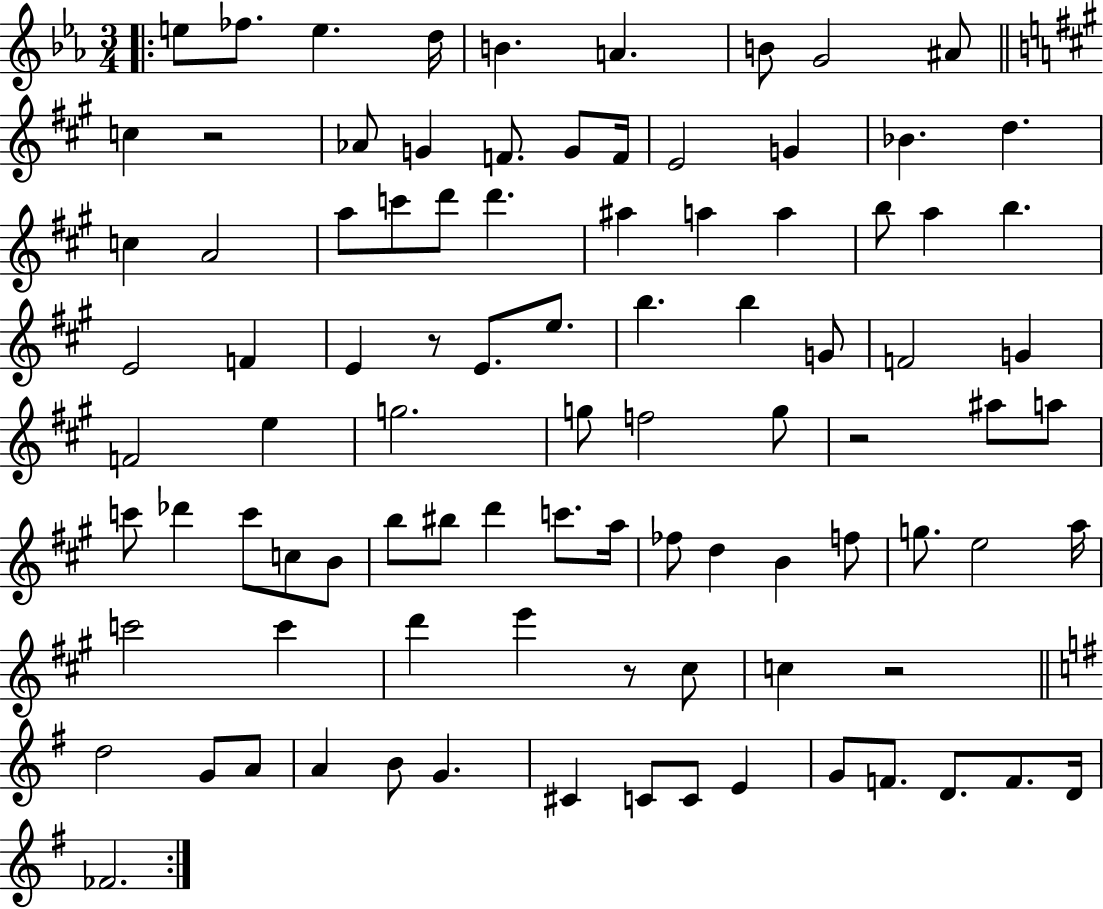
{
  \clef treble
  \numericTimeSignature
  \time 3/4
  \key ees \major
  \repeat volta 2 { \bar ".|:" e''8 fes''8. e''4. d''16 | b'4. a'4. | b'8 g'2 ais'8 | \bar "||" \break \key a \major c''4 r2 | aes'8 g'4 f'8. g'8 f'16 | e'2 g'4 | bes'4. d''4. | \break c''4 a'2 | a''8 c'''8 d'''8 d'''4. | ais''4 a''4 a''4 | b''8 a''4 b''4. | \break e'2 f'4 | e'4 r8 e'8. e''8. | b''4. b''4 g'8 | f'2 g'4 | \break f'2 e''4 | g''2. | g''8 f''2 g''8 | r2 ais''8 a''8 | \break c'''8 des'''4 c'''8 c''8 b'8 | b''8 bis''8 d'''4 c'''8. a''16 | fes''8 d''4 b'4 f''8 | g''8. e''2 a''16 | \break c'''2 c'''4 | d'''4 e'''4 r8 cis''8 | c''4 r2 | \bar "||" \break \key g \major d''2 g'8 a'8 | a'4 b'8 g'4. | cis'4 c'8 c'8 e'4 | g'8 f'8. d'8. f'8. d'16 | \break fes'2. | }
}